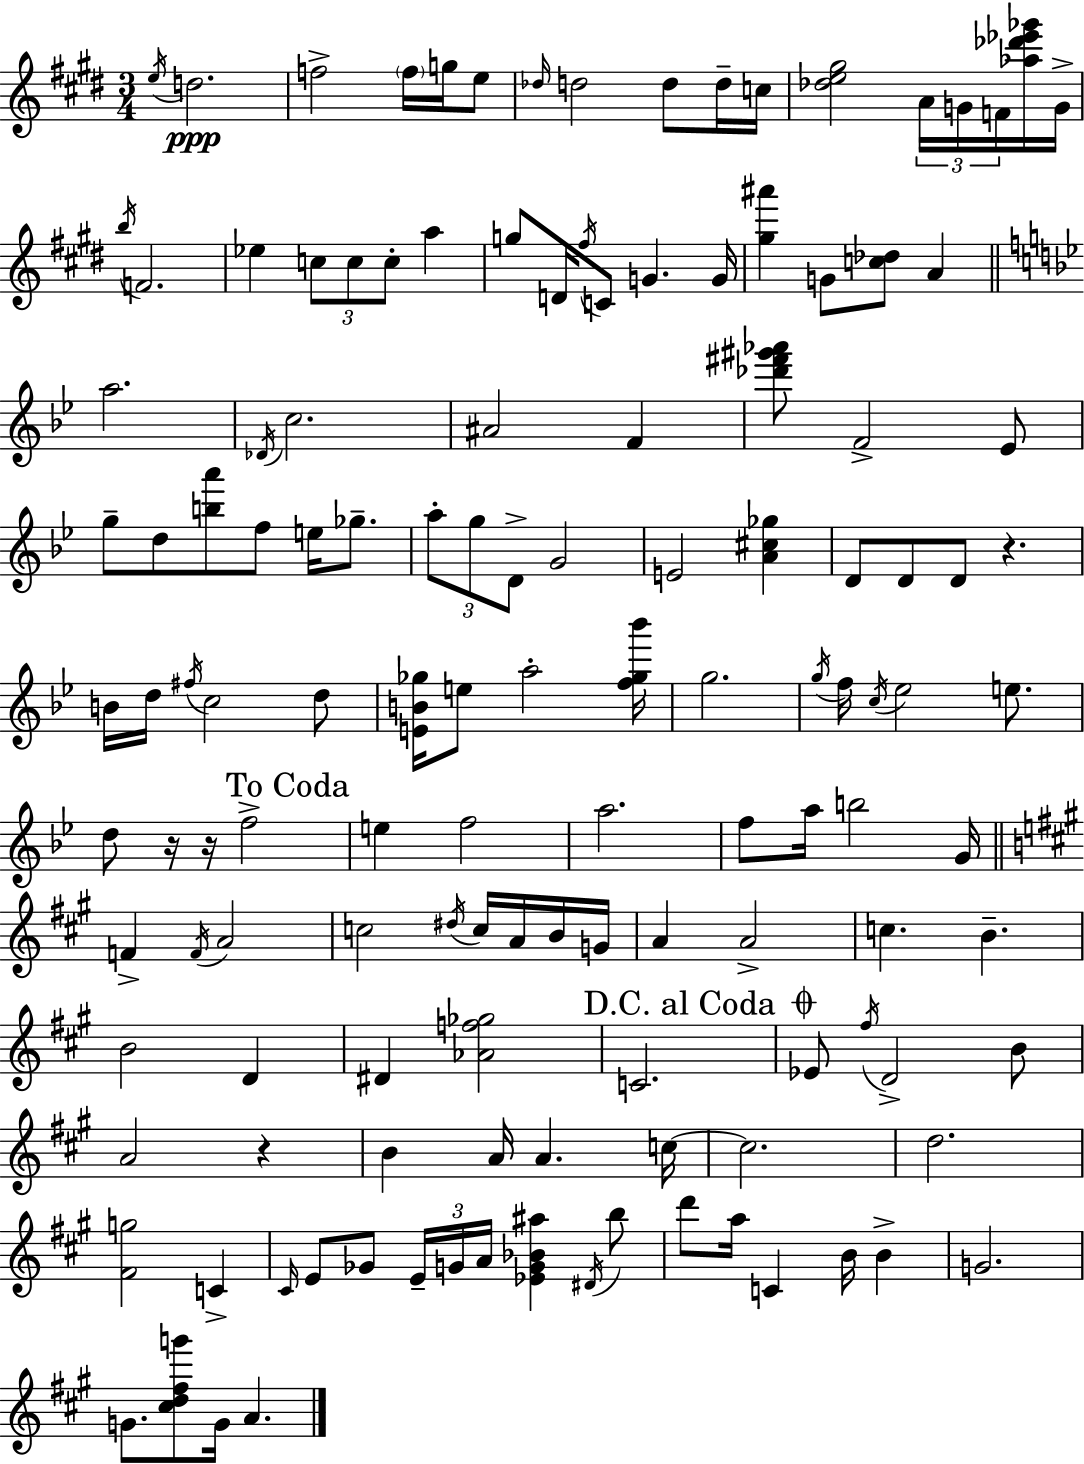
{E5/s} D5/h. F5/h F5/s G5/s E5/e {Db5/s} D5/h D5/e D5/s C5/s [Db5,E5,G#5]/h 3(A4/s G4/s F4/s) [Ab5,Db6,Eb6,Gb6]/s G4/s {B5/s} F4/h. Eb5/q 3(C5/e C5/e C5/e) A5/q G5/e D4/s {F#5/s} C4/e G4/q. G4/s [G#5,A#6]/q G4/e [C5,Db5]/e A4/q A5/h. {Db4/s} C5/h. A#4/h F4/q [Db6,F#6,G#6,Ab6]/e F4/h Eb4/e G5/e D5/e [B5,A6]/e F5/e E5/s Gb5/e. 3(A5/e G5/e D4/e) G4/h E4/h [A4,C#5,Gb5]/q D4/e D4/e D4/e R/q. B4/s D5/s {F#5/s} C5/h D5/e [E4,B4,Gb5]/s E5/e A5/h [F5,Gb5,Bb6]/s G5/h. {G5/s} F5/s {C5/s} Eb5/h E5/e. D5/e R/s R/s F5/h E5/q F5/h A5/h. F5/e A5/s B5/h G4/s F4/q {F4/s} A4/h C5/h {D#5/s} C5/s A4/s B4/s G4/s A4/q A4/h C5/q. B4/q. B4/h D4/q D#4/q [Ab4,F5,Gb5]/h C4/h. Eb4/e {F#5/s} D4/h B4/e A4/h R/q B4/q A4/s A4/q. C5/s C5/h. D5/h. [F#4,G5]/h C4/q {C#4/s} E4/e Gb4/e 3(E4/s G4/s A4/s) [Eb4,G4,Bb4,A#5]/q {D#4/s} B5/e D6/e A5/s C4/q B4/s B4/q G4/h. G4/e. [C#5,D5,F#5,G6]/e G4/s A4/q.